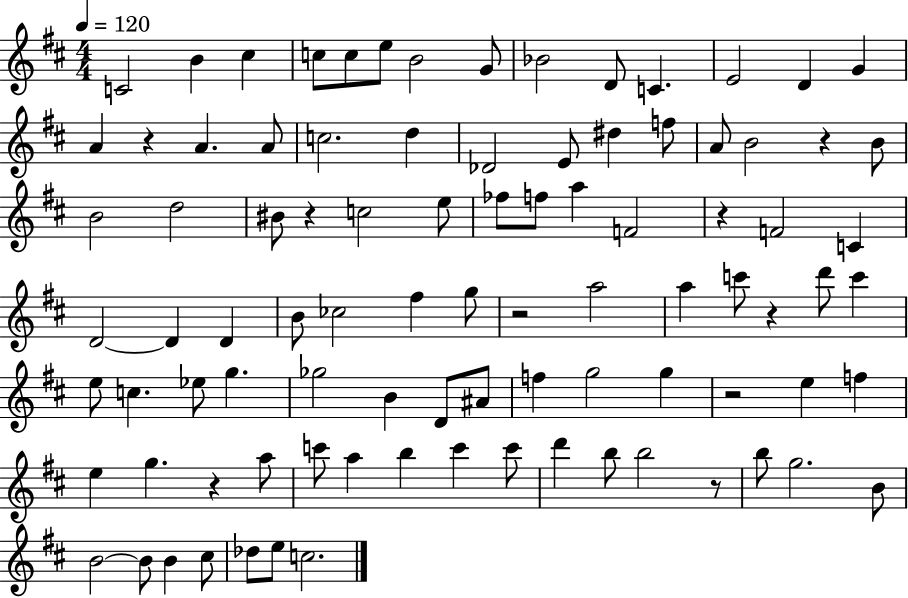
C4/h B4/q C#5/q C5/e C5/e E5/e B4/h G4/e Bb4/h D4/e C4/q. E4/h D4/q G4/q A4/q R/q A4/q. A4/e C5/h. D5/q Db4/h E4/e D#5/q F5/e A4/e B4/h R/q B4/e B4/h D5/h B#4/e R/q C5/h E5/e Fb5/e F5/e A5/q F4/h R/q F4/h C4/q D4/h D4/q D4/q B4/e Cb5/h F#5/q G5/e R/h A5/h A5/q C6/e R/q D6/e C6/q E5/e C5/q. Eb5/e G5/q. Gb5/h B4/q D4/e A#4/e F5/q G5/h G5/q R/h E5/q F5/q E5/q G5/q. R/q A5/e C6/e A5/q B5/q C6/q C6/e D6/q B5/e B5/h R/e B5/e G5/h. B4/e B4/h B4/e B4/q C#5/e Db5/e E5/e C5/h.